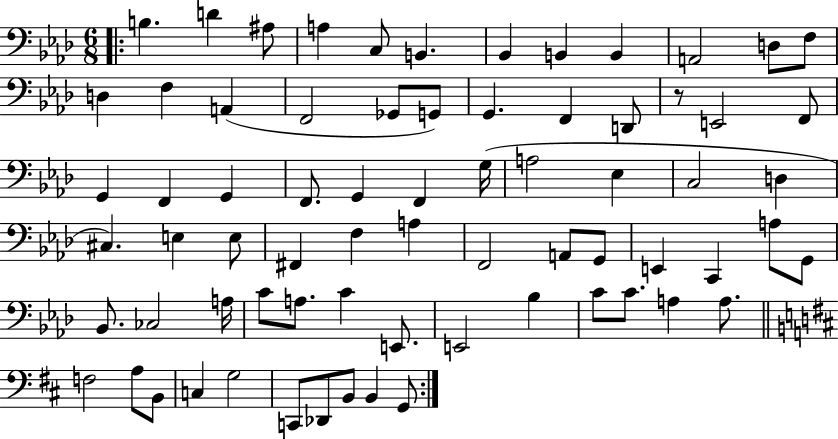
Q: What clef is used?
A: bass